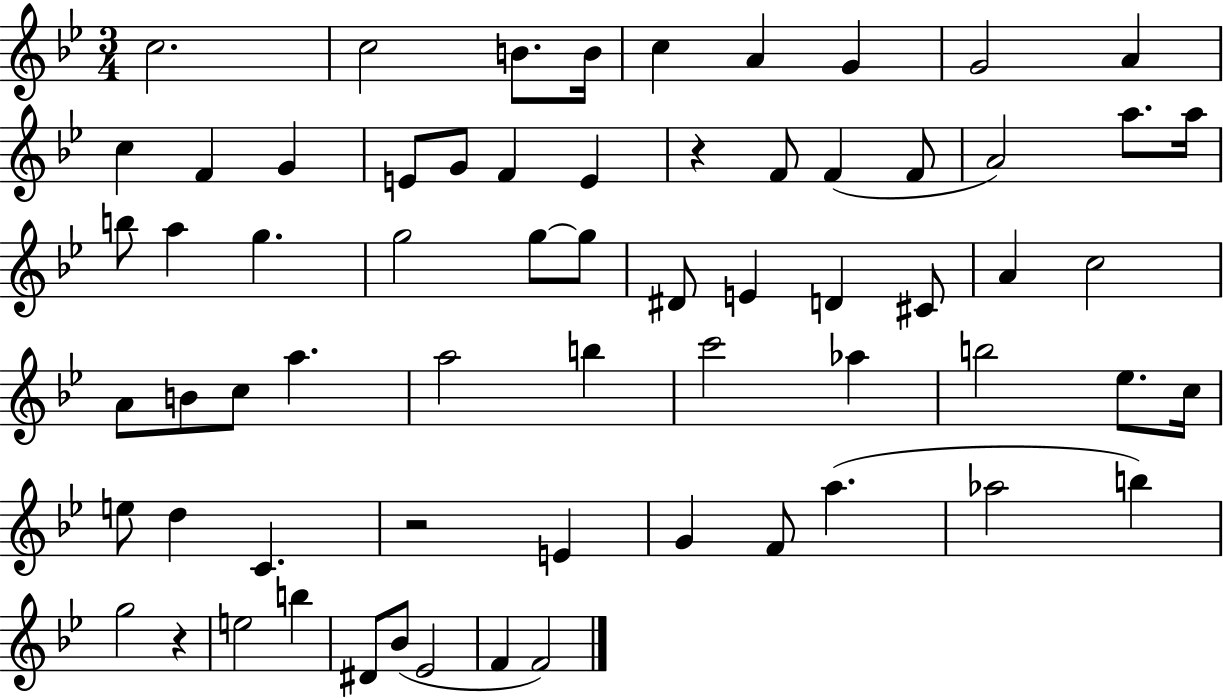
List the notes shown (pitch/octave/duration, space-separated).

C5/h. C5/h B4/e. B4/s C5/q A4/q G4/q G4/h A4/q C5/q F4/q G4/q E4/e G4/e F4/q E4/q R/q F4/e F4/q F4/e A4/h A5/e. A5/s B5/e A5/q G5/q. G5/h G5/e G5/e D#4/e E4/q D4/q C#4/e A4/q C5/h A4/e B4/e C5/e A5/q. A5/h B5/q C6/h Ab5/q B5/h Eb5/e. C5/s E5/e D5/q C4/q. R/h E4/q G4/q F4/e A5/q. Ab5/h B5/q G5/h R/q E5/h B5/q D#4/e Bb4/e Eb4/h F4/q F4/h